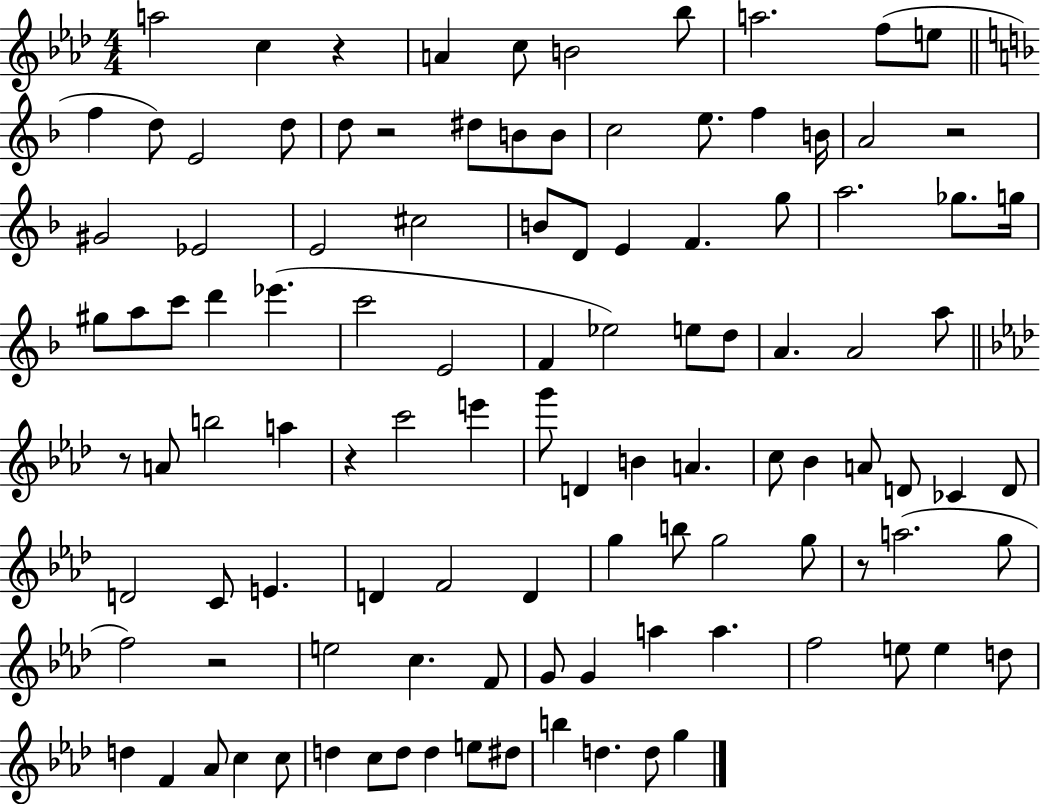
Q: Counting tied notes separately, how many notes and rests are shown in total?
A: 109